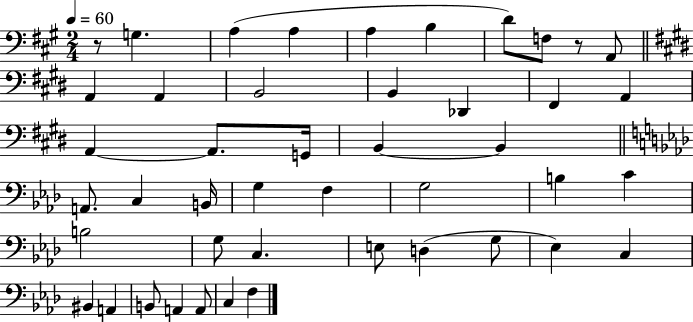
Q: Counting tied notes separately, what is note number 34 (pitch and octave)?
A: G3